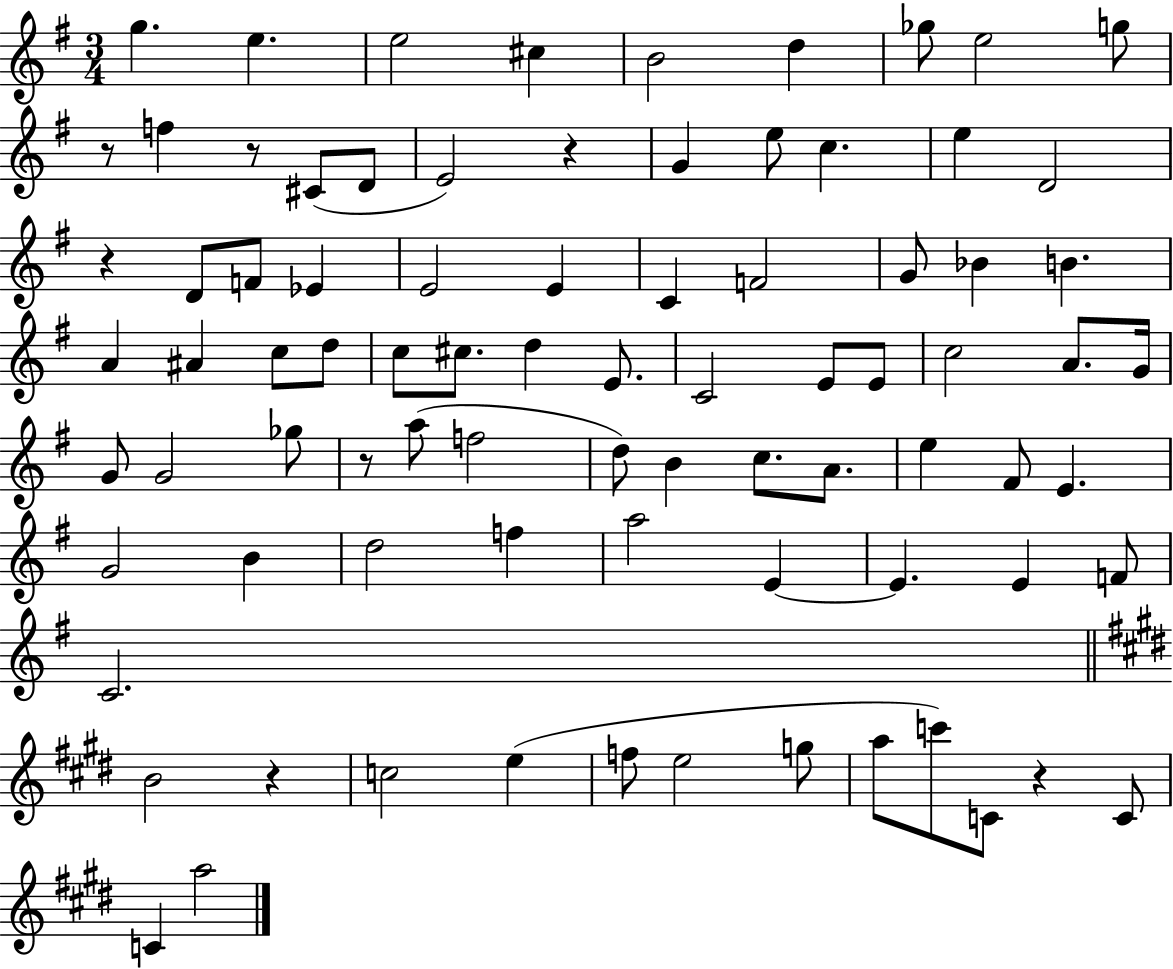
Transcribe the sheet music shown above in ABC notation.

X:1
T:
M:3/4
L:1/8
K:G
g3 e3 | e4 ^c2 | B4 d2 | _g e4 =g |
z =f2 z (^C D | E4) z2 | G2 e c3 | e2 D4 |
z2 D =F _E2 | E4 E2 | C2 =F4 | G _B2 =B3 |
A2 ^A2 c d | c ^c3/2 d2 E3/2 | C4 E E | c4 A3/2 G/2 |
G G4 _g | z (a =f4 | d) B2 c3/2 A3/2 | e2 F E3 |
G4 B2 | d4 =f2 | a4 E2- | E3 E2 =F |
C6 ||
K:E
B4 z2 | =c4 (e2 | =f e4 =g | a =c') =C z2 =C |
=C2 a4 |]